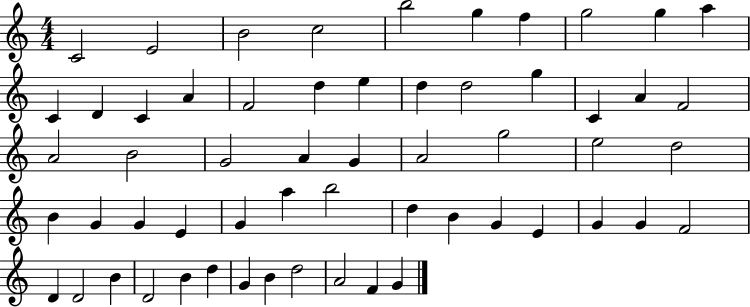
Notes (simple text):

C4/h E4/h B4/h C5/h B5/h G5/q F5/q G5/h G5/q A5/q C4/q D4/q C4/q A4/q F4/h D5/q E5/q D5/q D5/h G5/q C4/q A4/q F4/h A4/h B4/h G4/h A4/q G4/q A4/h G5/h E5/h D5/h B4/q G4/q G4/q E4/q G4/q A5/q B5/h D5/q B4/q G4/q E4/q G4/q G4/q F4/h D4/q D4/h B4/q D4/h B4/q D5/q G4/q B4/q D5/h A4/h F4/q G4/q